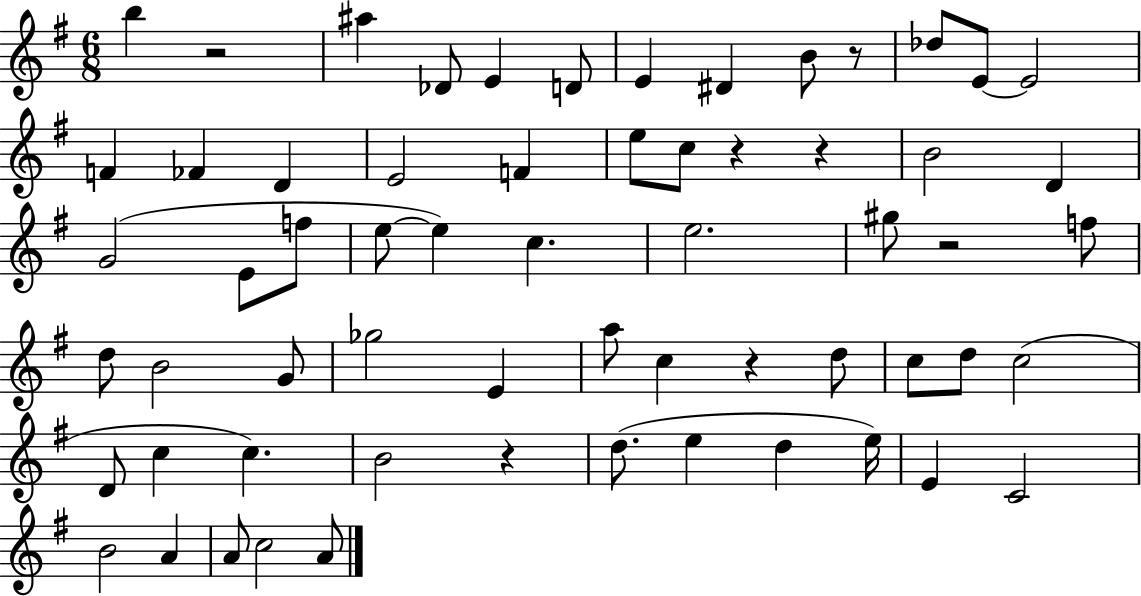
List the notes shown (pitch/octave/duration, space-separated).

B5/q R/h A#5/q Db4/e E4/q D4/e E4/q D#4/q B4/e R/e Db5/e E4/e E4/h F4/q Fb4/q D4/q E4/h F4/q E5/e C5/e R/q R/q B4/h D4/q G4/h E4/e F5/e E5/e E5/q C5/q. E5/h. G#5/e R/h F5/e D5/e B4/h G4/e Gb5/h E4/q A5/e C5/q R/q D5/e C5/e D5/e C5/h D4/e C5/q C5/q. B4/h R/q D5/e. E5/q D5/q E5/s E4/q C4/h B4/h A4/q A4/e C5/h A4/e